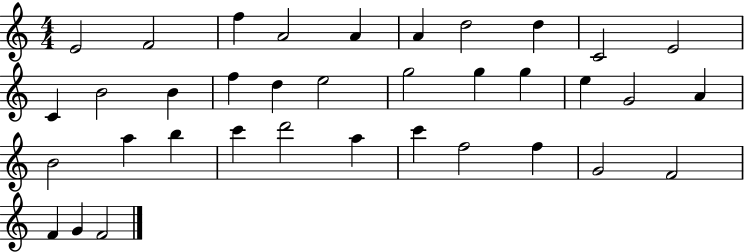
{
  \clef treble
  \numericTimeSignature
  \time 4/4
  \key c \major
  e'2 f'2 | f''4 a'2 a'4 | a'4 d''2 d''4 | c'2 e'2 | \break c'4 b'2 b'4 | f''4 d''4 e''2 | g''2 g''4 g''4 | e''4 g'2 a'4 | \break b'2 a''4 b''4 | c'''4 d'''2 a''4 | c'''4 f''2 f''4 | g'2 f'2 | \break f'4 g'4 f'2 | \bar "|."
}